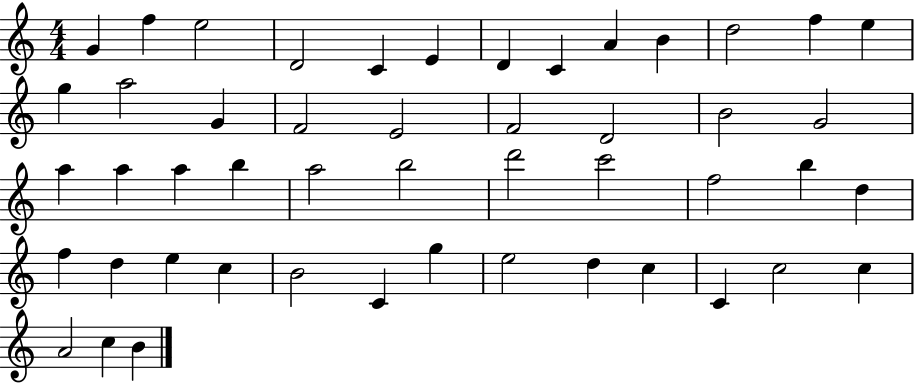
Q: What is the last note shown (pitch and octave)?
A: B4